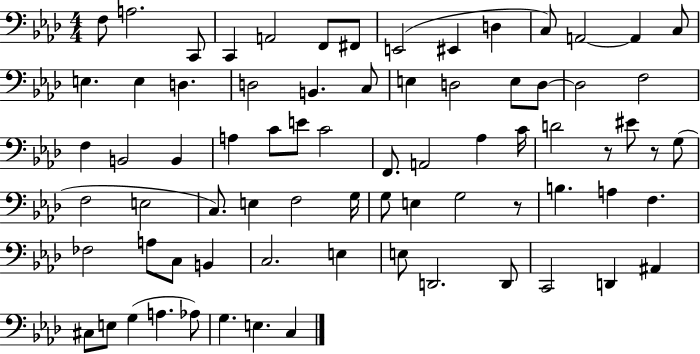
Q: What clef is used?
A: bass